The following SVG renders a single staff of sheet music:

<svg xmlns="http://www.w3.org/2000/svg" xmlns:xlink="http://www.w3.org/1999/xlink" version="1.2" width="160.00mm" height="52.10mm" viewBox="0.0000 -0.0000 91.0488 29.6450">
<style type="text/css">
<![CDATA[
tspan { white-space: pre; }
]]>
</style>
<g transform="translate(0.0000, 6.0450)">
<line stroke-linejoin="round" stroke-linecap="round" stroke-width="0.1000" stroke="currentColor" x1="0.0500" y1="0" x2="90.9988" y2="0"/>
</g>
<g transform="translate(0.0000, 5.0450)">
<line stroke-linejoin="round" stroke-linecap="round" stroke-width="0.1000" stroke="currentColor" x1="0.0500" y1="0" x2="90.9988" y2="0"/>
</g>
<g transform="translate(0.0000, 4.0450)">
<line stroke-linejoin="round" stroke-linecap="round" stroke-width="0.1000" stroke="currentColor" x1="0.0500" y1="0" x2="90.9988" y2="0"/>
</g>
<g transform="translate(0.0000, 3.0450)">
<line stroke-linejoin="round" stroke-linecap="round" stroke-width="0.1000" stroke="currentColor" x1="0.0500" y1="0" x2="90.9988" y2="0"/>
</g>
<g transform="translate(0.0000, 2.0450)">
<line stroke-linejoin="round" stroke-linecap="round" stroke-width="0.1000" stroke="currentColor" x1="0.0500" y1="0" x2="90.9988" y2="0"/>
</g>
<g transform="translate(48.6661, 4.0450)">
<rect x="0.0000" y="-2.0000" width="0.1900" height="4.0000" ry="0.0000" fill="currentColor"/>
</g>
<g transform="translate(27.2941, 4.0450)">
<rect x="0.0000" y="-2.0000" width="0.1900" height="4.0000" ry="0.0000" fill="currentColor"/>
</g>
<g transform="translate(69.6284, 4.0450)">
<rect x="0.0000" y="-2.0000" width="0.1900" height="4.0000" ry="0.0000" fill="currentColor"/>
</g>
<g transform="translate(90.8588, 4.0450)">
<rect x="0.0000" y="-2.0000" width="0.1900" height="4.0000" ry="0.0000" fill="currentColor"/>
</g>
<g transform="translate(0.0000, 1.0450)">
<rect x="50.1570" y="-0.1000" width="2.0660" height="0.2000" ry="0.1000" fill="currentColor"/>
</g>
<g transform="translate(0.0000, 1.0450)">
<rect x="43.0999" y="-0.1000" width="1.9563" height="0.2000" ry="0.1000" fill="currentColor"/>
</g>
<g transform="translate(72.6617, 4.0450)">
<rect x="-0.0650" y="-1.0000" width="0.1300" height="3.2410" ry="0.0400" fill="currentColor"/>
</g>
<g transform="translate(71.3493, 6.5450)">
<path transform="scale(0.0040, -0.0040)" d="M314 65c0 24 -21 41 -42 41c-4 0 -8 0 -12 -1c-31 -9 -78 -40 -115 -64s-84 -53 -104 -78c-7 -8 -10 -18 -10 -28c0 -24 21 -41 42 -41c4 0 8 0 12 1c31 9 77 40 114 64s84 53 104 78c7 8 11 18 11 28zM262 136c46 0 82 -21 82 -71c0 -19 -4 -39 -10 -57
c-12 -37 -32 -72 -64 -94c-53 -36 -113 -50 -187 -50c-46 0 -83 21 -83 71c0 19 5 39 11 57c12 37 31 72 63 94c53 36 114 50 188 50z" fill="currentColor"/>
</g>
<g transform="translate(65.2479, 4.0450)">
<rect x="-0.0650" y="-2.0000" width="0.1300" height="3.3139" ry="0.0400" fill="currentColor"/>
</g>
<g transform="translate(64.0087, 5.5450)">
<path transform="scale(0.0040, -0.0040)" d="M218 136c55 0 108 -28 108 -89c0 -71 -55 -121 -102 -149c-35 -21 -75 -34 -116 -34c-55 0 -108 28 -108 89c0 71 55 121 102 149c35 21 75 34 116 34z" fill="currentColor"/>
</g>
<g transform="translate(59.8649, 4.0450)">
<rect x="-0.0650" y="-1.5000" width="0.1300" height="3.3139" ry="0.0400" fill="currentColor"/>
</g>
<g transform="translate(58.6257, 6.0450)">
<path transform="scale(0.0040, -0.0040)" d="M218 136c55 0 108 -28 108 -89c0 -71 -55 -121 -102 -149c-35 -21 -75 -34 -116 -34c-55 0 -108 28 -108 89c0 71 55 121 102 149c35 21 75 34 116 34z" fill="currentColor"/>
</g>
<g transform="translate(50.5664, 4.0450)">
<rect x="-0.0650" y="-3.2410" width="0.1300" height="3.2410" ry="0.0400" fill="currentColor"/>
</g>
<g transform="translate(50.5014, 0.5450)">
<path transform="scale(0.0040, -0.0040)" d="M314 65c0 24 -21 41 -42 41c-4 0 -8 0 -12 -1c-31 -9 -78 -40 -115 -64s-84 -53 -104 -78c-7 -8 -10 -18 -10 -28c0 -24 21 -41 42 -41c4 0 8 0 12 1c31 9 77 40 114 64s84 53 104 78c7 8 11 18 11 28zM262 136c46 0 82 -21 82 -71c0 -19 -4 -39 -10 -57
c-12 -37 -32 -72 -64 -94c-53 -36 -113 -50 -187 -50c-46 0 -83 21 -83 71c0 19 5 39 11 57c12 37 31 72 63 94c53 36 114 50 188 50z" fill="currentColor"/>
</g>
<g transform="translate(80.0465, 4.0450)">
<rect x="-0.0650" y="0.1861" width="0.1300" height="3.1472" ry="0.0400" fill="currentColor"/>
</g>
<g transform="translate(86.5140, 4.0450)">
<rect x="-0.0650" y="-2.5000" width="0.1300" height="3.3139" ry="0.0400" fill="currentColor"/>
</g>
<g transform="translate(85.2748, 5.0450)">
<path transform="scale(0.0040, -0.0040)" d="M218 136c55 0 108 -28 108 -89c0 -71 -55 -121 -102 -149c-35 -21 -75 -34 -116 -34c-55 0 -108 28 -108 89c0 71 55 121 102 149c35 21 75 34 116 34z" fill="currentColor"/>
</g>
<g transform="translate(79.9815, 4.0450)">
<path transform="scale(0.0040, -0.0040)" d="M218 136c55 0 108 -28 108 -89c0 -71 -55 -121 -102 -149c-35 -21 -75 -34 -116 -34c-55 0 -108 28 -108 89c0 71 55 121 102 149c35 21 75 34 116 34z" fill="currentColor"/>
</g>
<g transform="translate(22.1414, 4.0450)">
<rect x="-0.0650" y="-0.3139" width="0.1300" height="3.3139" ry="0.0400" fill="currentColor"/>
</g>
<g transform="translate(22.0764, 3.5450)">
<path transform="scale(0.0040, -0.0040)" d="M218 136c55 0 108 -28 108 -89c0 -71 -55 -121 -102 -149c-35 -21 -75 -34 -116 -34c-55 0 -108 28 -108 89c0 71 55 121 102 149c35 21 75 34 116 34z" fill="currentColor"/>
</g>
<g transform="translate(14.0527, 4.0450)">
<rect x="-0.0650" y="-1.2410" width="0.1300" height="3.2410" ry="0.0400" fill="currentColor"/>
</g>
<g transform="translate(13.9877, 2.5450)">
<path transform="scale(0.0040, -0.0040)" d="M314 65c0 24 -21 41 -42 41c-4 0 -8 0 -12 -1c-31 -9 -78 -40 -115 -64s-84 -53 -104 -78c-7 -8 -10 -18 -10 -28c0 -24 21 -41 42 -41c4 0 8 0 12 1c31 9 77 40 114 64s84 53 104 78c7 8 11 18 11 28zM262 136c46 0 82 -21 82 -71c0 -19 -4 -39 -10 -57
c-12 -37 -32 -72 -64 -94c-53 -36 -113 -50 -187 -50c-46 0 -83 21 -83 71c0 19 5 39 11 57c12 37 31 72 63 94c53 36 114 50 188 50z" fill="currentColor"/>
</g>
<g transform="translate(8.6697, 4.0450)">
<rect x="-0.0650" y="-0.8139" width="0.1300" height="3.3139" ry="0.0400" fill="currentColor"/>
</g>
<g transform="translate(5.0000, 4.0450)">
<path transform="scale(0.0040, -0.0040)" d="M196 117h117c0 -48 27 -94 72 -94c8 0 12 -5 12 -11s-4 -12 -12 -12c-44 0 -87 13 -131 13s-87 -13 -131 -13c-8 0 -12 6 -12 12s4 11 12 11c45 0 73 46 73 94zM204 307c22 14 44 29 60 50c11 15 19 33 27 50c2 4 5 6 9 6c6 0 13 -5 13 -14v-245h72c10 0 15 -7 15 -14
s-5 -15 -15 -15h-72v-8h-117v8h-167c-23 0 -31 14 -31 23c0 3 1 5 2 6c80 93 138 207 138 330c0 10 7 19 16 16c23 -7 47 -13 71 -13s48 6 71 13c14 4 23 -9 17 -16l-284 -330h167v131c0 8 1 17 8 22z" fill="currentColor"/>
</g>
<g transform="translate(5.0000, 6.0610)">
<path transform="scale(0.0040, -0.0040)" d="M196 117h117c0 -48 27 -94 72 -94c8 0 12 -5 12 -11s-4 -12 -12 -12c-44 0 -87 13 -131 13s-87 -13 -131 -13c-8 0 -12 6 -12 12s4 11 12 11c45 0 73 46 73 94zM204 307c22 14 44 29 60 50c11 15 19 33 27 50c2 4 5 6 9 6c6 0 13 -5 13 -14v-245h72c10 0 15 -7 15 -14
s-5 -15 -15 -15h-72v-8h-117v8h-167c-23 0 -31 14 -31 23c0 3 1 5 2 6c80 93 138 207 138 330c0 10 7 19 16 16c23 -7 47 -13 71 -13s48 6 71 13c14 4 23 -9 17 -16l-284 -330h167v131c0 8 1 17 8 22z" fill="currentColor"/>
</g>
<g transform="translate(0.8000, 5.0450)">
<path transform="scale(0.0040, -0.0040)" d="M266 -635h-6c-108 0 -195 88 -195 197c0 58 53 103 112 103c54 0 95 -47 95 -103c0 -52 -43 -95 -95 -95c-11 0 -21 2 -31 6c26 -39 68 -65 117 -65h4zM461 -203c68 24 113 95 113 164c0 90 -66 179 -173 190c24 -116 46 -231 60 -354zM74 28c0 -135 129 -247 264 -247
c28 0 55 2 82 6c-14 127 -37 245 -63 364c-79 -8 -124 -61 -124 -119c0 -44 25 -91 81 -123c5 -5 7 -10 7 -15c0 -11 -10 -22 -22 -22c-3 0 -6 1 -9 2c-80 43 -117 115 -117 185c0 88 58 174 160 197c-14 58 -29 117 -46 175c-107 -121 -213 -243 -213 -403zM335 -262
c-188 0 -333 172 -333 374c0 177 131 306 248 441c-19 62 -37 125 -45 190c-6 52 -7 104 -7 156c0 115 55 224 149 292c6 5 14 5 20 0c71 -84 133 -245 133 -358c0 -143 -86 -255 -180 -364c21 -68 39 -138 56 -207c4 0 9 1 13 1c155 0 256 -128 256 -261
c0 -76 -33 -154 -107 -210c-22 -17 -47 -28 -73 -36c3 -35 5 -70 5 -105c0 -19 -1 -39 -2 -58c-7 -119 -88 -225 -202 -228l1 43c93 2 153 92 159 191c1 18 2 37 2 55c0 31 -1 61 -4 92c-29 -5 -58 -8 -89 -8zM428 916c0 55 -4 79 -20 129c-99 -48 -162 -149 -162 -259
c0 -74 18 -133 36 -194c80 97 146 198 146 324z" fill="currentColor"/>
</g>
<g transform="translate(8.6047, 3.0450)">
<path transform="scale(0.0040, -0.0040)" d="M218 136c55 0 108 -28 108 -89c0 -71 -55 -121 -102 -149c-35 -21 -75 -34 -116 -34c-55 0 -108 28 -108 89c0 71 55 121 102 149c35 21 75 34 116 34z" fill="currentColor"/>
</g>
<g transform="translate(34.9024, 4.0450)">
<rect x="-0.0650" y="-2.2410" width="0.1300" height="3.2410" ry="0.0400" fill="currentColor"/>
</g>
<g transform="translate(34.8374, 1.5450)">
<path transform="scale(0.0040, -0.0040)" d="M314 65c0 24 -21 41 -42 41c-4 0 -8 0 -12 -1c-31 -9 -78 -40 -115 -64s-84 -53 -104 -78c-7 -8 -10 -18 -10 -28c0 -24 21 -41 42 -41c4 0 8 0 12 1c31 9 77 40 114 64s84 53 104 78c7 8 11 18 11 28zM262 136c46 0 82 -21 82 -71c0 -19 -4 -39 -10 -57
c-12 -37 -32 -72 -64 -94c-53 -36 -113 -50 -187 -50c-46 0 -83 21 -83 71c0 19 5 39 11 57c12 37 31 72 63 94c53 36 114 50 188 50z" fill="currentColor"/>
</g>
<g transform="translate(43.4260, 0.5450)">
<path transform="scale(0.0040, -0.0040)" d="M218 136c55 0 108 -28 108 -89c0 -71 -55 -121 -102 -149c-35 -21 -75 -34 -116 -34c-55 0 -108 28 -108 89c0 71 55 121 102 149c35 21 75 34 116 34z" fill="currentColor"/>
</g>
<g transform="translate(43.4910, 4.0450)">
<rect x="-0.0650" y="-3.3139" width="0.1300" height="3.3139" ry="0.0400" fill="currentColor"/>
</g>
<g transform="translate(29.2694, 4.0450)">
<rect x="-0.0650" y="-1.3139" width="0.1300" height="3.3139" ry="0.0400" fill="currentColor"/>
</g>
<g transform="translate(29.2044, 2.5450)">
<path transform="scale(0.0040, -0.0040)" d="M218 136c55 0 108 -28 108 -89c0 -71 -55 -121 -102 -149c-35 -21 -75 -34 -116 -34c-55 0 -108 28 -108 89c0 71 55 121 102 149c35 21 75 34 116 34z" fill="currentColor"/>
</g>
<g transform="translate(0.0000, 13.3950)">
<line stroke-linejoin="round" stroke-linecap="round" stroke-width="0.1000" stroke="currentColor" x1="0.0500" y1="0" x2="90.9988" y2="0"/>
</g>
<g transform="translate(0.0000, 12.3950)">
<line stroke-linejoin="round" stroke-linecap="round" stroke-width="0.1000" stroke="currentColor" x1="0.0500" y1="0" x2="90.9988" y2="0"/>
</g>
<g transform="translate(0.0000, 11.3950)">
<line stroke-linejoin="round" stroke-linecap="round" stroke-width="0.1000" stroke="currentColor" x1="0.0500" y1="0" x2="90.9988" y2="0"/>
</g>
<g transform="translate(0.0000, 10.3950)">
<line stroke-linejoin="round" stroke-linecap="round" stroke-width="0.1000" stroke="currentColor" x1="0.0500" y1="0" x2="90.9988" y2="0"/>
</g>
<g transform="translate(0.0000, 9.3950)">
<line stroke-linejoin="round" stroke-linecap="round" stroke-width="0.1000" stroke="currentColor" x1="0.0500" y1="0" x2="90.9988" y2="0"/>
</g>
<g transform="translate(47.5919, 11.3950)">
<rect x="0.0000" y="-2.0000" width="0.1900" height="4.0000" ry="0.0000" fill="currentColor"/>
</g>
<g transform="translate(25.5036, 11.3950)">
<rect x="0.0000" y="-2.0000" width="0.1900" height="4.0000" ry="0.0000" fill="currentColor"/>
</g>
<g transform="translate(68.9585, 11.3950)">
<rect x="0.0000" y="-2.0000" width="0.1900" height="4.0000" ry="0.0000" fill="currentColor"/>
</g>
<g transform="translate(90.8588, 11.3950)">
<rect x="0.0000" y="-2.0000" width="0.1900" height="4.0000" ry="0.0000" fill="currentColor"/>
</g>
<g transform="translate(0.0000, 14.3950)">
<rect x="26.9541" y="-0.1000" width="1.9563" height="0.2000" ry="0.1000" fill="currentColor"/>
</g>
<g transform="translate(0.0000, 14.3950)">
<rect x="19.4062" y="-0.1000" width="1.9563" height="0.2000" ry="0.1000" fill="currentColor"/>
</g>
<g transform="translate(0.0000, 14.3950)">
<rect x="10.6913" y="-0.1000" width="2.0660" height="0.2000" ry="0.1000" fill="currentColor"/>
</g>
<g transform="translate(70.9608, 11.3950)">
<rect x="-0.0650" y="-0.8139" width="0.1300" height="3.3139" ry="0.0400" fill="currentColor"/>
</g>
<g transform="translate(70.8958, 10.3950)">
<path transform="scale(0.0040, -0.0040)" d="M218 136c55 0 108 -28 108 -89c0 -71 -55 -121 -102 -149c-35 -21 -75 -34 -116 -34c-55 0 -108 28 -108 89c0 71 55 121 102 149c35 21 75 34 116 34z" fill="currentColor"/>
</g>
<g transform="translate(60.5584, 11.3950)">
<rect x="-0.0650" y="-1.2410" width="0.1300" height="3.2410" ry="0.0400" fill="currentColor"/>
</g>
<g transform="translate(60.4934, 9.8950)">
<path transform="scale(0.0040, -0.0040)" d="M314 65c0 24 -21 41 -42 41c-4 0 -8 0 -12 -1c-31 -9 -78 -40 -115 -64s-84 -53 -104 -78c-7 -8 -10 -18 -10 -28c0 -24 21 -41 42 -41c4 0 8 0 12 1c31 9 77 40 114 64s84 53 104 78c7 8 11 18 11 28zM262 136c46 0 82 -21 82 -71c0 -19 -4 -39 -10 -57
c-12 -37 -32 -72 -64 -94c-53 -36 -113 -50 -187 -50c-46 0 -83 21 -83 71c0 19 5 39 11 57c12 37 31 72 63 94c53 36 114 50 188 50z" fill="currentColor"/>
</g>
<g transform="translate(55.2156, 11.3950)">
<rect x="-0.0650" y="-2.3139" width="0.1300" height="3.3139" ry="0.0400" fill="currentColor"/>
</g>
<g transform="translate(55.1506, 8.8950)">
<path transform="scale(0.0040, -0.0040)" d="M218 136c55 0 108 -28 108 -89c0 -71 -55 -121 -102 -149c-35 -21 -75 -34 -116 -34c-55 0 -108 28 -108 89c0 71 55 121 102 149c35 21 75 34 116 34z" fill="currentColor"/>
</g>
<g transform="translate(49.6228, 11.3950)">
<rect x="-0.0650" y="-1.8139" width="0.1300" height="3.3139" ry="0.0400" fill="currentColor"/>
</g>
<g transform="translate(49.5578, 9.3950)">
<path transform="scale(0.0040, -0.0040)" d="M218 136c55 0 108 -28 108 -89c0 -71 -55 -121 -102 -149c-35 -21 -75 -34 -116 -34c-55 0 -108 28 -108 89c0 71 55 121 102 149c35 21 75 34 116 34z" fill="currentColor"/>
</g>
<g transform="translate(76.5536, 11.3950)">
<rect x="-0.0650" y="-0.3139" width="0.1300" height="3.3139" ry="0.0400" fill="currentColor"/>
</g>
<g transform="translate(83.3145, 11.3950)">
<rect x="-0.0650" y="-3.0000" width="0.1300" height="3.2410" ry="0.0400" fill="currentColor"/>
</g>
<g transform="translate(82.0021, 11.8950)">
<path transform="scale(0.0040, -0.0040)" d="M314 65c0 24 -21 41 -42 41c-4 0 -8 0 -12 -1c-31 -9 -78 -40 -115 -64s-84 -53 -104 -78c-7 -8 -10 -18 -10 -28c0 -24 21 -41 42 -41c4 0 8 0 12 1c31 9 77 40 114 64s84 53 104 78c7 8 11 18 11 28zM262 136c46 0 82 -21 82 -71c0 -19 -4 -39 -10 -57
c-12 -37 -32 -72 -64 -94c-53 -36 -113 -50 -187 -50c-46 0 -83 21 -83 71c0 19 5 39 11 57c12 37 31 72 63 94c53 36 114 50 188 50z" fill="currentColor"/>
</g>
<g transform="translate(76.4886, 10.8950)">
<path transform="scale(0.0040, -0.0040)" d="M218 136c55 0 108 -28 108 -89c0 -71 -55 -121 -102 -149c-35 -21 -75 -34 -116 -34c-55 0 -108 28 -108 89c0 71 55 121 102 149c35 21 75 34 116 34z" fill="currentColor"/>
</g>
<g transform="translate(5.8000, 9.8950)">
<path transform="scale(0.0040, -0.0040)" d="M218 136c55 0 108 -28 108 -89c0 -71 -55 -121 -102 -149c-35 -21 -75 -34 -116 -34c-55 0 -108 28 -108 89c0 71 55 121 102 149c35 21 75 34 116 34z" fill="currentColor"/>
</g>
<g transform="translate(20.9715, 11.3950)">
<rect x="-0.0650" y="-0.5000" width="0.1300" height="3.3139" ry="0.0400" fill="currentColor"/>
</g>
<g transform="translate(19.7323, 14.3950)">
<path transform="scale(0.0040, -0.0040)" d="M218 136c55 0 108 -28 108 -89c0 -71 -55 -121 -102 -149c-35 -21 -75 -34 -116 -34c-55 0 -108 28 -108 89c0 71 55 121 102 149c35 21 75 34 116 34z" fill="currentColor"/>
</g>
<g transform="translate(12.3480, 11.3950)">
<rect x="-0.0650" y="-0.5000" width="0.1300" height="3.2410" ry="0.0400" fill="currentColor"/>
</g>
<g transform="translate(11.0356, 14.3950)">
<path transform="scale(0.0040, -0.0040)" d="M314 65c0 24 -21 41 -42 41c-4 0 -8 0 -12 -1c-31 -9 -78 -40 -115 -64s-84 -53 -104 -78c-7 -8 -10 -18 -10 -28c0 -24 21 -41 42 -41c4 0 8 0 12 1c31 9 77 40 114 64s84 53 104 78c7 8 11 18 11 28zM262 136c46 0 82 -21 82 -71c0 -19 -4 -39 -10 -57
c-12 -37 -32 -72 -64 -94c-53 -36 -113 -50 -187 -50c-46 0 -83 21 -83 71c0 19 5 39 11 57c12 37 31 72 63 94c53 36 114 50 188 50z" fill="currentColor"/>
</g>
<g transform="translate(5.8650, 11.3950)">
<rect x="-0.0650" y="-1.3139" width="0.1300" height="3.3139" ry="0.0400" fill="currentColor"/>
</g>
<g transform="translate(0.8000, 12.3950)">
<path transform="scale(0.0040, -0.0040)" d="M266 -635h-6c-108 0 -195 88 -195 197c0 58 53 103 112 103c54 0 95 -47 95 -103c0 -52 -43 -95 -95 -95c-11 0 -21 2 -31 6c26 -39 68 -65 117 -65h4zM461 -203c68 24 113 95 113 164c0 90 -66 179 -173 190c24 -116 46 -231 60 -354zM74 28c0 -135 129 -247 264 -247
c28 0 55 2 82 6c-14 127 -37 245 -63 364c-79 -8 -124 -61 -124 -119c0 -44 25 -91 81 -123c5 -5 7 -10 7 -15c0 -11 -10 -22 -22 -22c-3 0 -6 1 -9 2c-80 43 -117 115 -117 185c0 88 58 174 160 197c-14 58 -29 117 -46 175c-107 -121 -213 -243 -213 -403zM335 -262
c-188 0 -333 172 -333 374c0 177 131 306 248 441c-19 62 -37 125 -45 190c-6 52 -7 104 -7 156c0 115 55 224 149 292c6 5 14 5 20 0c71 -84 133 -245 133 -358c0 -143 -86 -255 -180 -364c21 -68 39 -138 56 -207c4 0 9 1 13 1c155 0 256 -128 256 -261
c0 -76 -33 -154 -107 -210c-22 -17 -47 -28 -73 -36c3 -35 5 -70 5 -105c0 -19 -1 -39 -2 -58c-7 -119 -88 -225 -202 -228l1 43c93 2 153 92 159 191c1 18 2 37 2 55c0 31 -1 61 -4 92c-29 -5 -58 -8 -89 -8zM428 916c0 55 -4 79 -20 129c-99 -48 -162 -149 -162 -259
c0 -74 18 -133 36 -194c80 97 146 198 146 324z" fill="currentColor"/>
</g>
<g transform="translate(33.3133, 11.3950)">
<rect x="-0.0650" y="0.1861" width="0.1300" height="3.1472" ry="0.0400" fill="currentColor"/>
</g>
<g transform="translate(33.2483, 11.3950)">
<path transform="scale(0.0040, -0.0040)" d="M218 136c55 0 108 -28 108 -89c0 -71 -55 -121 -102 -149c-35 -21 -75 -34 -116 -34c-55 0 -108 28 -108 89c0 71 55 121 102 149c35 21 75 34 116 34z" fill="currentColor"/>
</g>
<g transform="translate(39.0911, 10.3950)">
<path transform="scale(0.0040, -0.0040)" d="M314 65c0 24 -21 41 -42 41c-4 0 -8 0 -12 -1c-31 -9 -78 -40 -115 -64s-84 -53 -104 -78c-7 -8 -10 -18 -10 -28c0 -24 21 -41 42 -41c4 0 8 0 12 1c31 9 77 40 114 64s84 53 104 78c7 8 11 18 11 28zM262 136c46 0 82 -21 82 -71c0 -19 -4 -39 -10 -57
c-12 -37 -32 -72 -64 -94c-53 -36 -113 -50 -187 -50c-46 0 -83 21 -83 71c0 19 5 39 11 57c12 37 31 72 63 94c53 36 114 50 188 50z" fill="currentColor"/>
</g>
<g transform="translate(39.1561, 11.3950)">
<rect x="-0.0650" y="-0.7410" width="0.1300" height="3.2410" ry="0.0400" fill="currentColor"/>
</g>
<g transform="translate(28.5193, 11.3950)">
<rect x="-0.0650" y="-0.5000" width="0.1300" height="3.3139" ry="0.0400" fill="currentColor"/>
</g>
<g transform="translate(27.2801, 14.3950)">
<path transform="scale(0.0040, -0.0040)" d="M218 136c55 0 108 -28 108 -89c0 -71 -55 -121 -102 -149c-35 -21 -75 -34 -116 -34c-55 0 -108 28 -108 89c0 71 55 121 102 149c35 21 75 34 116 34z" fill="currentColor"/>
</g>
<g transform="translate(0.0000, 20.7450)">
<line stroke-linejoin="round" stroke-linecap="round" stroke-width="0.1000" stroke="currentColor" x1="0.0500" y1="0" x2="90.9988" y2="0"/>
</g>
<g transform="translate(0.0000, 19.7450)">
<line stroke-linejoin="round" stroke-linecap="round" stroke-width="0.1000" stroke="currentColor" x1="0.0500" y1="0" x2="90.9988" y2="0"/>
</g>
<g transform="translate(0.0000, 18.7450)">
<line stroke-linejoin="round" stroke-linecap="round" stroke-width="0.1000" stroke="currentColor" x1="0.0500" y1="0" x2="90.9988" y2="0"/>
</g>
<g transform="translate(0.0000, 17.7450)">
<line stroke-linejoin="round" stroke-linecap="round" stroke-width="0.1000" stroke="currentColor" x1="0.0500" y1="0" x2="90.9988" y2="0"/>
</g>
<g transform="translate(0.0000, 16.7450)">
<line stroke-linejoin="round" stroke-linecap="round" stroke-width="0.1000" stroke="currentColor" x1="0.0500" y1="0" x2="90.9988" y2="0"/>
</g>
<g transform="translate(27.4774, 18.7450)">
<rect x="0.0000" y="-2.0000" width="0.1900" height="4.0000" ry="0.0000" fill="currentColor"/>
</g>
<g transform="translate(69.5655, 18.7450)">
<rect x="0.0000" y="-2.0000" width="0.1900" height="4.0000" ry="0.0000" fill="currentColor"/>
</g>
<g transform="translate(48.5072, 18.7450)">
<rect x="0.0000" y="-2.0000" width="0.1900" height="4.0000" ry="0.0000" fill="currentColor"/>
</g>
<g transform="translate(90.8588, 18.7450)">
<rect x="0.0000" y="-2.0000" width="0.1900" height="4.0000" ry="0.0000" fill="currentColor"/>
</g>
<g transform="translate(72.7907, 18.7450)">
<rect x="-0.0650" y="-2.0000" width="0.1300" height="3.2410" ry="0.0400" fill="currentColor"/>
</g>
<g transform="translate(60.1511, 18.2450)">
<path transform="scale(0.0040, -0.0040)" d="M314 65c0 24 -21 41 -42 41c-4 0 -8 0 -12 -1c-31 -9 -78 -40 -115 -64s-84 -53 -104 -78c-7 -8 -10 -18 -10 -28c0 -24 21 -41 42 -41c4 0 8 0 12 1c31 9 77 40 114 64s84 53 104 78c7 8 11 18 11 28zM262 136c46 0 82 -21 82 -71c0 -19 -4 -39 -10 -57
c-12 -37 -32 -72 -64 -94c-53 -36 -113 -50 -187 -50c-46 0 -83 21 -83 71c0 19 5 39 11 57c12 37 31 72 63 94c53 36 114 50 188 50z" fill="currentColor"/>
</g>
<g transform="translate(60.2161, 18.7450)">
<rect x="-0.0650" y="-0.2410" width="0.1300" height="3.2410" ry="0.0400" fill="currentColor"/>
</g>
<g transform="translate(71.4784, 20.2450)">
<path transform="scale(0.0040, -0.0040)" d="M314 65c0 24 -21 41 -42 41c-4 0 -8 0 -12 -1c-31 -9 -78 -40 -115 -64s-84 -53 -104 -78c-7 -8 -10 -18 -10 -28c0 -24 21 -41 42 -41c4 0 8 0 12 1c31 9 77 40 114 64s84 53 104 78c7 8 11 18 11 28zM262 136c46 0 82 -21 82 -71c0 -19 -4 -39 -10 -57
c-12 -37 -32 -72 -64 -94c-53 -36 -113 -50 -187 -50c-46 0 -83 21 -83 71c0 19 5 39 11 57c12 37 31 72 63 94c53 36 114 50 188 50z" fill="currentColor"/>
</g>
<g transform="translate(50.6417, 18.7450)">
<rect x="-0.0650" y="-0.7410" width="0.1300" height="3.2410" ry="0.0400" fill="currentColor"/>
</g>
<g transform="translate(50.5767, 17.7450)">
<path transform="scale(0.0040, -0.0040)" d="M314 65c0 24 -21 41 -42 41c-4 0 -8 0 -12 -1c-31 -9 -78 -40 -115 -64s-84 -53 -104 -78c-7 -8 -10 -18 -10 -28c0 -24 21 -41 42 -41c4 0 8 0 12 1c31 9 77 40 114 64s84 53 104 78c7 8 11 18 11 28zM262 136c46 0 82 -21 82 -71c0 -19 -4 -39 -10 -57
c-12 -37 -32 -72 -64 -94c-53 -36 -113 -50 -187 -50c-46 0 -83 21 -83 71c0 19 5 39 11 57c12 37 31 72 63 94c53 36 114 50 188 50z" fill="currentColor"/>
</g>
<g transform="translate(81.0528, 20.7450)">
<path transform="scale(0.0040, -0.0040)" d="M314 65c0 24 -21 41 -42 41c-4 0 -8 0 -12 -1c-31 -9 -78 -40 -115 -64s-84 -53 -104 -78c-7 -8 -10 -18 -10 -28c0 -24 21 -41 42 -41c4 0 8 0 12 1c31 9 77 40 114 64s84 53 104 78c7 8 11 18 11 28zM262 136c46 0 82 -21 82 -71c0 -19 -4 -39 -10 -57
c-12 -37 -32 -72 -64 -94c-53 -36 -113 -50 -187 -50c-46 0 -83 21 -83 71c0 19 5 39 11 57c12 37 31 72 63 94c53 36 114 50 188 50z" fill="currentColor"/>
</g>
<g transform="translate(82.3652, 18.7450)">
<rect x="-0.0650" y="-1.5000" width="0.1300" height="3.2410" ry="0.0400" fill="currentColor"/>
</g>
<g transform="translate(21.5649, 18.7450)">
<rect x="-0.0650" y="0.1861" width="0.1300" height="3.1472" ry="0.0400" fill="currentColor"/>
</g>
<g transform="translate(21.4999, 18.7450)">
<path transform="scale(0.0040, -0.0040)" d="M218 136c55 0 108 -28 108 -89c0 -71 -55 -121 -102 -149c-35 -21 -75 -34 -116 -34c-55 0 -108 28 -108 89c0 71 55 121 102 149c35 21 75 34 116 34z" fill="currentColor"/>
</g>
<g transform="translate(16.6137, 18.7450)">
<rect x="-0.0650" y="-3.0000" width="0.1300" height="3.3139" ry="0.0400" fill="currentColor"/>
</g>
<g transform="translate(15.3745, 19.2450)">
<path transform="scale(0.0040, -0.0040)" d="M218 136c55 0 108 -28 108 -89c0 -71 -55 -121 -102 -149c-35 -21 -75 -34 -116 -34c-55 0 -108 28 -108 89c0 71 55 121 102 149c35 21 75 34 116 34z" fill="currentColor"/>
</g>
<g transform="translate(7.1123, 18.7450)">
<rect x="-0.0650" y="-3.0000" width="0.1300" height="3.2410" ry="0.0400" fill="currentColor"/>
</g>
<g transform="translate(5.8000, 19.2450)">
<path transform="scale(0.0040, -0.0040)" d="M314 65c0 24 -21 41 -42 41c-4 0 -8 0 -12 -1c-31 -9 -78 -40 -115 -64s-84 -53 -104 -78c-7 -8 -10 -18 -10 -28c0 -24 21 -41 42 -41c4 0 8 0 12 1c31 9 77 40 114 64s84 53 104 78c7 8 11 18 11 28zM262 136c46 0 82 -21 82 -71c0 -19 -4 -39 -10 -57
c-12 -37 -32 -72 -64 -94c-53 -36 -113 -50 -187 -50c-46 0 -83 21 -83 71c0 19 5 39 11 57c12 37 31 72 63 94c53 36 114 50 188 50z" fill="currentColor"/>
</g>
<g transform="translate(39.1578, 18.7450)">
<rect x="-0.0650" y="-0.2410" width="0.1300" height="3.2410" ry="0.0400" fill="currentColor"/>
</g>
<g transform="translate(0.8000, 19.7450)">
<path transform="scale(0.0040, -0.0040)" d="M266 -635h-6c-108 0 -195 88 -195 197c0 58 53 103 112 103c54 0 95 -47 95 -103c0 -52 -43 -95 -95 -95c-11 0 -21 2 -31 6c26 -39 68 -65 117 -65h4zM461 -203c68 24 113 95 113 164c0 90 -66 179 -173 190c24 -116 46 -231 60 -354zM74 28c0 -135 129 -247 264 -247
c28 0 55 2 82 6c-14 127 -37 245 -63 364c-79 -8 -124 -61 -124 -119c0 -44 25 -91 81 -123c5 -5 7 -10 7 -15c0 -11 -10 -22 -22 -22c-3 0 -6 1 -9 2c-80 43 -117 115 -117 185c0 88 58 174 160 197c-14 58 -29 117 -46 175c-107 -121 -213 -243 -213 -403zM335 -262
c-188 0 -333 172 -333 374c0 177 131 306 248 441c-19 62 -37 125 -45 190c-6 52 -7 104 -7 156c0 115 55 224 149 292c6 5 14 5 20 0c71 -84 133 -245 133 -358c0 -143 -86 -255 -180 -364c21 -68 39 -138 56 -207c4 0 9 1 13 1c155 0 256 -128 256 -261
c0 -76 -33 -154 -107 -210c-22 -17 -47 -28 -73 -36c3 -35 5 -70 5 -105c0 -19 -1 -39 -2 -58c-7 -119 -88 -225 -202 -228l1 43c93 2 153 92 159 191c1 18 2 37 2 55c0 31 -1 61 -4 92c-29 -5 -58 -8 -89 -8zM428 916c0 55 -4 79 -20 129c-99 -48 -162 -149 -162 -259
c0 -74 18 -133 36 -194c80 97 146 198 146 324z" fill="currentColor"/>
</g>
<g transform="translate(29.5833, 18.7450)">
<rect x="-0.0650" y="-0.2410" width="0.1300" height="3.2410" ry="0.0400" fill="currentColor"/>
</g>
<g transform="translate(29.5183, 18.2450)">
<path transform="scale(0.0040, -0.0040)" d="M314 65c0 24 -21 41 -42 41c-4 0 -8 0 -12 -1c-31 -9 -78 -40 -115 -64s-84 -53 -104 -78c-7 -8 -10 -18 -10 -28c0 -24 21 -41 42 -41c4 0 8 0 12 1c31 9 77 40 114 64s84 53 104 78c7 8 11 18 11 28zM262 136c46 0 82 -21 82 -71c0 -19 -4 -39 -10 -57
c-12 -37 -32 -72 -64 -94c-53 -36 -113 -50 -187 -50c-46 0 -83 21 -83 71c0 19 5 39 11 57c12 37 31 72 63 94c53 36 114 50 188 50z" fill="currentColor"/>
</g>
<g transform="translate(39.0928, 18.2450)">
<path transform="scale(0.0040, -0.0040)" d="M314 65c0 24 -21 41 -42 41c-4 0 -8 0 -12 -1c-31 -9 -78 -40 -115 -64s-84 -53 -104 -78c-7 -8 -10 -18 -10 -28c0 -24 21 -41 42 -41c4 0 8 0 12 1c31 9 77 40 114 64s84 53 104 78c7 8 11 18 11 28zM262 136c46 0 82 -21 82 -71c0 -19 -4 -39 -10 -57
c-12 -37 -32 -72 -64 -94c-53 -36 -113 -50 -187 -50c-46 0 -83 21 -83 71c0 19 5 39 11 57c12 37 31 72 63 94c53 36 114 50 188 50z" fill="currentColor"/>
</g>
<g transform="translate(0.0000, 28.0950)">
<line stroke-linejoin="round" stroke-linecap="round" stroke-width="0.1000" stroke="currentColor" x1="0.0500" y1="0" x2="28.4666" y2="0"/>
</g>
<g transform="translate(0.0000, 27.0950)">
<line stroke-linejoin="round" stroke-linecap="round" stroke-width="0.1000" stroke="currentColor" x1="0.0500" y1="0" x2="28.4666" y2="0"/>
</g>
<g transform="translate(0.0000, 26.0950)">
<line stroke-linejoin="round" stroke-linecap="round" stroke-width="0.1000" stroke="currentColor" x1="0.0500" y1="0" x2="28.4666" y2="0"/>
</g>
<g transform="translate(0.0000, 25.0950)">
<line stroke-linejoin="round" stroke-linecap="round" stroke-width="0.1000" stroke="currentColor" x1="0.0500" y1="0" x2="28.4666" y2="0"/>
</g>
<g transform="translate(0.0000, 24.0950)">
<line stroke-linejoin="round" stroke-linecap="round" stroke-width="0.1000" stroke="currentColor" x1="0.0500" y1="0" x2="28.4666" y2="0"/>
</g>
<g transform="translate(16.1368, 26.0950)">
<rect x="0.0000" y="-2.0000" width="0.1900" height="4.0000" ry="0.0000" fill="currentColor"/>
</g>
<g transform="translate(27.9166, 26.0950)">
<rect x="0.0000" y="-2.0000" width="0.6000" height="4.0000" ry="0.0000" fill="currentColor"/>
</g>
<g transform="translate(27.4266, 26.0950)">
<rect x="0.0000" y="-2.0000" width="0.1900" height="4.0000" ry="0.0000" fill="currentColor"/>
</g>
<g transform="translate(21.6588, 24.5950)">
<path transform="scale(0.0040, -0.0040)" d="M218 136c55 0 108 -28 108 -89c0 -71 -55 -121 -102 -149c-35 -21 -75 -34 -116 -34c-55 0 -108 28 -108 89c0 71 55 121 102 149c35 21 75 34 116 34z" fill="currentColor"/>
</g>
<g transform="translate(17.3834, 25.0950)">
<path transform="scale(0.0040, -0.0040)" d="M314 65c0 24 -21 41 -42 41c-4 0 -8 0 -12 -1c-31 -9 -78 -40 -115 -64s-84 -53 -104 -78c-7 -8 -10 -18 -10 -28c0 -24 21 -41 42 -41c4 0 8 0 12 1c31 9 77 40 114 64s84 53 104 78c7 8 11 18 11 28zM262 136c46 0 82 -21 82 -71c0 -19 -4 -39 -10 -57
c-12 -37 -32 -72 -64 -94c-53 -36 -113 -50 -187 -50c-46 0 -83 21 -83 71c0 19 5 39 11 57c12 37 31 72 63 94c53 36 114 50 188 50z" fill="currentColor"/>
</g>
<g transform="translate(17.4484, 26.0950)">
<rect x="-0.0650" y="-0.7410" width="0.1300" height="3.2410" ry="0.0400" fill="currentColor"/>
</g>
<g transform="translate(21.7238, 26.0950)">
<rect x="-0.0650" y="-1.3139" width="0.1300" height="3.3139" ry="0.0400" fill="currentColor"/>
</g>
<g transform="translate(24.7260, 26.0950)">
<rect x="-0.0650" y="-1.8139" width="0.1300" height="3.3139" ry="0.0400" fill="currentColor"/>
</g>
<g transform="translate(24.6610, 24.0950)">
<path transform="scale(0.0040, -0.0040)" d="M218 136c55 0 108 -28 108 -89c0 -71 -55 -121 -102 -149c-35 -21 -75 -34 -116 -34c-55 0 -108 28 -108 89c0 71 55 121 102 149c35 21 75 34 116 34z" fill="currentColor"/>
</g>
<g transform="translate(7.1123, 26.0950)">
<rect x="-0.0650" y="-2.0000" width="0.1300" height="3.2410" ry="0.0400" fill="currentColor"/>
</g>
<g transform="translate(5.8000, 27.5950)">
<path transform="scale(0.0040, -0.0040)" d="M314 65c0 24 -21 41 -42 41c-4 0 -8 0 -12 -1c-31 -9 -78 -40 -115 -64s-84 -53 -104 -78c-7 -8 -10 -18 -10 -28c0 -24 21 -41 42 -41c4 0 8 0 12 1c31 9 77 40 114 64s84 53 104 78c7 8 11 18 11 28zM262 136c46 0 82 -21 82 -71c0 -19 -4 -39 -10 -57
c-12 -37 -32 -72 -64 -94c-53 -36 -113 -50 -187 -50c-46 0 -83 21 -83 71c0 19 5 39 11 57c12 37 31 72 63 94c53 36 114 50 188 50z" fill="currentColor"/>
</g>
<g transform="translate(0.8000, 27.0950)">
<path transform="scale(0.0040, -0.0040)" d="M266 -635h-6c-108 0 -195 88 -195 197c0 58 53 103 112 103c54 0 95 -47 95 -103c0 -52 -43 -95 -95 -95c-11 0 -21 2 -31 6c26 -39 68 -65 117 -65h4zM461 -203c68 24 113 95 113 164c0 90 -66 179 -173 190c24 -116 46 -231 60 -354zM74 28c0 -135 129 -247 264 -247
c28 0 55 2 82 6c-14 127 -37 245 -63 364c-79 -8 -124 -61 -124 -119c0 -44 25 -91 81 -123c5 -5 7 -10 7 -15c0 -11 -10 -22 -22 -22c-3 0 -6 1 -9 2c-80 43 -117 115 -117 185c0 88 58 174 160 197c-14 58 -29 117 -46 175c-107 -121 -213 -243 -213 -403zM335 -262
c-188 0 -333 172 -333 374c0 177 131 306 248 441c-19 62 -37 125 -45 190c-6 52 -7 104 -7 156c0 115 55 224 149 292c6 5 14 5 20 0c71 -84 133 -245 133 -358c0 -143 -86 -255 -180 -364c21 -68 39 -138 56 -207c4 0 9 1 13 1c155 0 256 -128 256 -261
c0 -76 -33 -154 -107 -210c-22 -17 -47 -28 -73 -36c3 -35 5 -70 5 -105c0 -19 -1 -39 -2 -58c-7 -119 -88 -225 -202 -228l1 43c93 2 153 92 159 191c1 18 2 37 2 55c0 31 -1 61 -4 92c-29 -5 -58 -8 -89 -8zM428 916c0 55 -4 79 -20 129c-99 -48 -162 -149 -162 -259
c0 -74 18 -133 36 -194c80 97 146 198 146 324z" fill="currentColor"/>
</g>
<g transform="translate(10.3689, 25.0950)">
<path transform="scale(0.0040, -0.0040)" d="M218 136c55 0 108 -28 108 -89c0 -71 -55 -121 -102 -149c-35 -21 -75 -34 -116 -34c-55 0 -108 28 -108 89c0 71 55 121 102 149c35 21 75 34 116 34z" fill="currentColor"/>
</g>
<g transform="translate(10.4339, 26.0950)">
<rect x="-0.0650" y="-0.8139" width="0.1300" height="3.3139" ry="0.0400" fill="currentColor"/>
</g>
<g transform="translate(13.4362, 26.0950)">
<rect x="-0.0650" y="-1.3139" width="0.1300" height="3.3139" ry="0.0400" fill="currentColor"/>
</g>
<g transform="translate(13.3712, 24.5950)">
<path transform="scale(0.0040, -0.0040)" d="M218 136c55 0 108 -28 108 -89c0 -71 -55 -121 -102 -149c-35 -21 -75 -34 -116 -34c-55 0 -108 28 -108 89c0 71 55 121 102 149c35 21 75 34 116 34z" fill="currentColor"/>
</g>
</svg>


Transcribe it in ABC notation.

X:1
T:
M:4/4
L:1/8
K:C
d2 e4 c2 | e2 g4 b2 | b4 E2 F2 | D4 B2 G2 |
e2 C4 C2 | C2 B2 d4 | f2 g2 e4 | d2 c2 A4 |
A4 A2 B2 | c4 c4 | d4 c4 | F4 E4 |
F4 d2 e2 | d4 e2 f2 |]